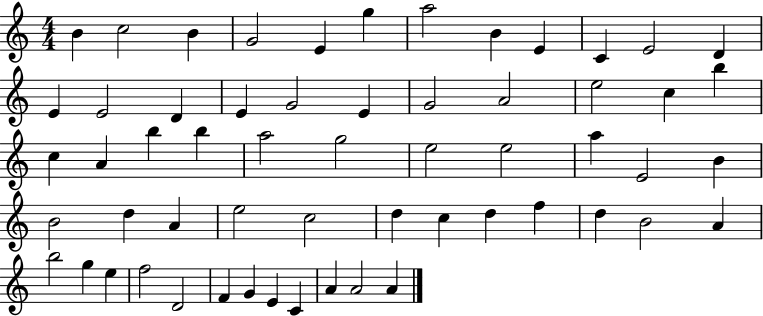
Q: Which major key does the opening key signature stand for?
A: C major